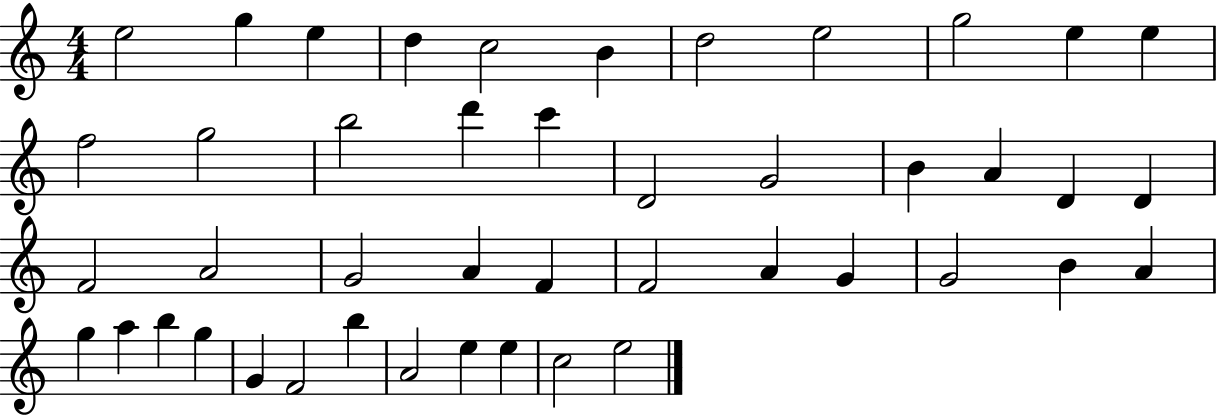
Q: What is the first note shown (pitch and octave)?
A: E5